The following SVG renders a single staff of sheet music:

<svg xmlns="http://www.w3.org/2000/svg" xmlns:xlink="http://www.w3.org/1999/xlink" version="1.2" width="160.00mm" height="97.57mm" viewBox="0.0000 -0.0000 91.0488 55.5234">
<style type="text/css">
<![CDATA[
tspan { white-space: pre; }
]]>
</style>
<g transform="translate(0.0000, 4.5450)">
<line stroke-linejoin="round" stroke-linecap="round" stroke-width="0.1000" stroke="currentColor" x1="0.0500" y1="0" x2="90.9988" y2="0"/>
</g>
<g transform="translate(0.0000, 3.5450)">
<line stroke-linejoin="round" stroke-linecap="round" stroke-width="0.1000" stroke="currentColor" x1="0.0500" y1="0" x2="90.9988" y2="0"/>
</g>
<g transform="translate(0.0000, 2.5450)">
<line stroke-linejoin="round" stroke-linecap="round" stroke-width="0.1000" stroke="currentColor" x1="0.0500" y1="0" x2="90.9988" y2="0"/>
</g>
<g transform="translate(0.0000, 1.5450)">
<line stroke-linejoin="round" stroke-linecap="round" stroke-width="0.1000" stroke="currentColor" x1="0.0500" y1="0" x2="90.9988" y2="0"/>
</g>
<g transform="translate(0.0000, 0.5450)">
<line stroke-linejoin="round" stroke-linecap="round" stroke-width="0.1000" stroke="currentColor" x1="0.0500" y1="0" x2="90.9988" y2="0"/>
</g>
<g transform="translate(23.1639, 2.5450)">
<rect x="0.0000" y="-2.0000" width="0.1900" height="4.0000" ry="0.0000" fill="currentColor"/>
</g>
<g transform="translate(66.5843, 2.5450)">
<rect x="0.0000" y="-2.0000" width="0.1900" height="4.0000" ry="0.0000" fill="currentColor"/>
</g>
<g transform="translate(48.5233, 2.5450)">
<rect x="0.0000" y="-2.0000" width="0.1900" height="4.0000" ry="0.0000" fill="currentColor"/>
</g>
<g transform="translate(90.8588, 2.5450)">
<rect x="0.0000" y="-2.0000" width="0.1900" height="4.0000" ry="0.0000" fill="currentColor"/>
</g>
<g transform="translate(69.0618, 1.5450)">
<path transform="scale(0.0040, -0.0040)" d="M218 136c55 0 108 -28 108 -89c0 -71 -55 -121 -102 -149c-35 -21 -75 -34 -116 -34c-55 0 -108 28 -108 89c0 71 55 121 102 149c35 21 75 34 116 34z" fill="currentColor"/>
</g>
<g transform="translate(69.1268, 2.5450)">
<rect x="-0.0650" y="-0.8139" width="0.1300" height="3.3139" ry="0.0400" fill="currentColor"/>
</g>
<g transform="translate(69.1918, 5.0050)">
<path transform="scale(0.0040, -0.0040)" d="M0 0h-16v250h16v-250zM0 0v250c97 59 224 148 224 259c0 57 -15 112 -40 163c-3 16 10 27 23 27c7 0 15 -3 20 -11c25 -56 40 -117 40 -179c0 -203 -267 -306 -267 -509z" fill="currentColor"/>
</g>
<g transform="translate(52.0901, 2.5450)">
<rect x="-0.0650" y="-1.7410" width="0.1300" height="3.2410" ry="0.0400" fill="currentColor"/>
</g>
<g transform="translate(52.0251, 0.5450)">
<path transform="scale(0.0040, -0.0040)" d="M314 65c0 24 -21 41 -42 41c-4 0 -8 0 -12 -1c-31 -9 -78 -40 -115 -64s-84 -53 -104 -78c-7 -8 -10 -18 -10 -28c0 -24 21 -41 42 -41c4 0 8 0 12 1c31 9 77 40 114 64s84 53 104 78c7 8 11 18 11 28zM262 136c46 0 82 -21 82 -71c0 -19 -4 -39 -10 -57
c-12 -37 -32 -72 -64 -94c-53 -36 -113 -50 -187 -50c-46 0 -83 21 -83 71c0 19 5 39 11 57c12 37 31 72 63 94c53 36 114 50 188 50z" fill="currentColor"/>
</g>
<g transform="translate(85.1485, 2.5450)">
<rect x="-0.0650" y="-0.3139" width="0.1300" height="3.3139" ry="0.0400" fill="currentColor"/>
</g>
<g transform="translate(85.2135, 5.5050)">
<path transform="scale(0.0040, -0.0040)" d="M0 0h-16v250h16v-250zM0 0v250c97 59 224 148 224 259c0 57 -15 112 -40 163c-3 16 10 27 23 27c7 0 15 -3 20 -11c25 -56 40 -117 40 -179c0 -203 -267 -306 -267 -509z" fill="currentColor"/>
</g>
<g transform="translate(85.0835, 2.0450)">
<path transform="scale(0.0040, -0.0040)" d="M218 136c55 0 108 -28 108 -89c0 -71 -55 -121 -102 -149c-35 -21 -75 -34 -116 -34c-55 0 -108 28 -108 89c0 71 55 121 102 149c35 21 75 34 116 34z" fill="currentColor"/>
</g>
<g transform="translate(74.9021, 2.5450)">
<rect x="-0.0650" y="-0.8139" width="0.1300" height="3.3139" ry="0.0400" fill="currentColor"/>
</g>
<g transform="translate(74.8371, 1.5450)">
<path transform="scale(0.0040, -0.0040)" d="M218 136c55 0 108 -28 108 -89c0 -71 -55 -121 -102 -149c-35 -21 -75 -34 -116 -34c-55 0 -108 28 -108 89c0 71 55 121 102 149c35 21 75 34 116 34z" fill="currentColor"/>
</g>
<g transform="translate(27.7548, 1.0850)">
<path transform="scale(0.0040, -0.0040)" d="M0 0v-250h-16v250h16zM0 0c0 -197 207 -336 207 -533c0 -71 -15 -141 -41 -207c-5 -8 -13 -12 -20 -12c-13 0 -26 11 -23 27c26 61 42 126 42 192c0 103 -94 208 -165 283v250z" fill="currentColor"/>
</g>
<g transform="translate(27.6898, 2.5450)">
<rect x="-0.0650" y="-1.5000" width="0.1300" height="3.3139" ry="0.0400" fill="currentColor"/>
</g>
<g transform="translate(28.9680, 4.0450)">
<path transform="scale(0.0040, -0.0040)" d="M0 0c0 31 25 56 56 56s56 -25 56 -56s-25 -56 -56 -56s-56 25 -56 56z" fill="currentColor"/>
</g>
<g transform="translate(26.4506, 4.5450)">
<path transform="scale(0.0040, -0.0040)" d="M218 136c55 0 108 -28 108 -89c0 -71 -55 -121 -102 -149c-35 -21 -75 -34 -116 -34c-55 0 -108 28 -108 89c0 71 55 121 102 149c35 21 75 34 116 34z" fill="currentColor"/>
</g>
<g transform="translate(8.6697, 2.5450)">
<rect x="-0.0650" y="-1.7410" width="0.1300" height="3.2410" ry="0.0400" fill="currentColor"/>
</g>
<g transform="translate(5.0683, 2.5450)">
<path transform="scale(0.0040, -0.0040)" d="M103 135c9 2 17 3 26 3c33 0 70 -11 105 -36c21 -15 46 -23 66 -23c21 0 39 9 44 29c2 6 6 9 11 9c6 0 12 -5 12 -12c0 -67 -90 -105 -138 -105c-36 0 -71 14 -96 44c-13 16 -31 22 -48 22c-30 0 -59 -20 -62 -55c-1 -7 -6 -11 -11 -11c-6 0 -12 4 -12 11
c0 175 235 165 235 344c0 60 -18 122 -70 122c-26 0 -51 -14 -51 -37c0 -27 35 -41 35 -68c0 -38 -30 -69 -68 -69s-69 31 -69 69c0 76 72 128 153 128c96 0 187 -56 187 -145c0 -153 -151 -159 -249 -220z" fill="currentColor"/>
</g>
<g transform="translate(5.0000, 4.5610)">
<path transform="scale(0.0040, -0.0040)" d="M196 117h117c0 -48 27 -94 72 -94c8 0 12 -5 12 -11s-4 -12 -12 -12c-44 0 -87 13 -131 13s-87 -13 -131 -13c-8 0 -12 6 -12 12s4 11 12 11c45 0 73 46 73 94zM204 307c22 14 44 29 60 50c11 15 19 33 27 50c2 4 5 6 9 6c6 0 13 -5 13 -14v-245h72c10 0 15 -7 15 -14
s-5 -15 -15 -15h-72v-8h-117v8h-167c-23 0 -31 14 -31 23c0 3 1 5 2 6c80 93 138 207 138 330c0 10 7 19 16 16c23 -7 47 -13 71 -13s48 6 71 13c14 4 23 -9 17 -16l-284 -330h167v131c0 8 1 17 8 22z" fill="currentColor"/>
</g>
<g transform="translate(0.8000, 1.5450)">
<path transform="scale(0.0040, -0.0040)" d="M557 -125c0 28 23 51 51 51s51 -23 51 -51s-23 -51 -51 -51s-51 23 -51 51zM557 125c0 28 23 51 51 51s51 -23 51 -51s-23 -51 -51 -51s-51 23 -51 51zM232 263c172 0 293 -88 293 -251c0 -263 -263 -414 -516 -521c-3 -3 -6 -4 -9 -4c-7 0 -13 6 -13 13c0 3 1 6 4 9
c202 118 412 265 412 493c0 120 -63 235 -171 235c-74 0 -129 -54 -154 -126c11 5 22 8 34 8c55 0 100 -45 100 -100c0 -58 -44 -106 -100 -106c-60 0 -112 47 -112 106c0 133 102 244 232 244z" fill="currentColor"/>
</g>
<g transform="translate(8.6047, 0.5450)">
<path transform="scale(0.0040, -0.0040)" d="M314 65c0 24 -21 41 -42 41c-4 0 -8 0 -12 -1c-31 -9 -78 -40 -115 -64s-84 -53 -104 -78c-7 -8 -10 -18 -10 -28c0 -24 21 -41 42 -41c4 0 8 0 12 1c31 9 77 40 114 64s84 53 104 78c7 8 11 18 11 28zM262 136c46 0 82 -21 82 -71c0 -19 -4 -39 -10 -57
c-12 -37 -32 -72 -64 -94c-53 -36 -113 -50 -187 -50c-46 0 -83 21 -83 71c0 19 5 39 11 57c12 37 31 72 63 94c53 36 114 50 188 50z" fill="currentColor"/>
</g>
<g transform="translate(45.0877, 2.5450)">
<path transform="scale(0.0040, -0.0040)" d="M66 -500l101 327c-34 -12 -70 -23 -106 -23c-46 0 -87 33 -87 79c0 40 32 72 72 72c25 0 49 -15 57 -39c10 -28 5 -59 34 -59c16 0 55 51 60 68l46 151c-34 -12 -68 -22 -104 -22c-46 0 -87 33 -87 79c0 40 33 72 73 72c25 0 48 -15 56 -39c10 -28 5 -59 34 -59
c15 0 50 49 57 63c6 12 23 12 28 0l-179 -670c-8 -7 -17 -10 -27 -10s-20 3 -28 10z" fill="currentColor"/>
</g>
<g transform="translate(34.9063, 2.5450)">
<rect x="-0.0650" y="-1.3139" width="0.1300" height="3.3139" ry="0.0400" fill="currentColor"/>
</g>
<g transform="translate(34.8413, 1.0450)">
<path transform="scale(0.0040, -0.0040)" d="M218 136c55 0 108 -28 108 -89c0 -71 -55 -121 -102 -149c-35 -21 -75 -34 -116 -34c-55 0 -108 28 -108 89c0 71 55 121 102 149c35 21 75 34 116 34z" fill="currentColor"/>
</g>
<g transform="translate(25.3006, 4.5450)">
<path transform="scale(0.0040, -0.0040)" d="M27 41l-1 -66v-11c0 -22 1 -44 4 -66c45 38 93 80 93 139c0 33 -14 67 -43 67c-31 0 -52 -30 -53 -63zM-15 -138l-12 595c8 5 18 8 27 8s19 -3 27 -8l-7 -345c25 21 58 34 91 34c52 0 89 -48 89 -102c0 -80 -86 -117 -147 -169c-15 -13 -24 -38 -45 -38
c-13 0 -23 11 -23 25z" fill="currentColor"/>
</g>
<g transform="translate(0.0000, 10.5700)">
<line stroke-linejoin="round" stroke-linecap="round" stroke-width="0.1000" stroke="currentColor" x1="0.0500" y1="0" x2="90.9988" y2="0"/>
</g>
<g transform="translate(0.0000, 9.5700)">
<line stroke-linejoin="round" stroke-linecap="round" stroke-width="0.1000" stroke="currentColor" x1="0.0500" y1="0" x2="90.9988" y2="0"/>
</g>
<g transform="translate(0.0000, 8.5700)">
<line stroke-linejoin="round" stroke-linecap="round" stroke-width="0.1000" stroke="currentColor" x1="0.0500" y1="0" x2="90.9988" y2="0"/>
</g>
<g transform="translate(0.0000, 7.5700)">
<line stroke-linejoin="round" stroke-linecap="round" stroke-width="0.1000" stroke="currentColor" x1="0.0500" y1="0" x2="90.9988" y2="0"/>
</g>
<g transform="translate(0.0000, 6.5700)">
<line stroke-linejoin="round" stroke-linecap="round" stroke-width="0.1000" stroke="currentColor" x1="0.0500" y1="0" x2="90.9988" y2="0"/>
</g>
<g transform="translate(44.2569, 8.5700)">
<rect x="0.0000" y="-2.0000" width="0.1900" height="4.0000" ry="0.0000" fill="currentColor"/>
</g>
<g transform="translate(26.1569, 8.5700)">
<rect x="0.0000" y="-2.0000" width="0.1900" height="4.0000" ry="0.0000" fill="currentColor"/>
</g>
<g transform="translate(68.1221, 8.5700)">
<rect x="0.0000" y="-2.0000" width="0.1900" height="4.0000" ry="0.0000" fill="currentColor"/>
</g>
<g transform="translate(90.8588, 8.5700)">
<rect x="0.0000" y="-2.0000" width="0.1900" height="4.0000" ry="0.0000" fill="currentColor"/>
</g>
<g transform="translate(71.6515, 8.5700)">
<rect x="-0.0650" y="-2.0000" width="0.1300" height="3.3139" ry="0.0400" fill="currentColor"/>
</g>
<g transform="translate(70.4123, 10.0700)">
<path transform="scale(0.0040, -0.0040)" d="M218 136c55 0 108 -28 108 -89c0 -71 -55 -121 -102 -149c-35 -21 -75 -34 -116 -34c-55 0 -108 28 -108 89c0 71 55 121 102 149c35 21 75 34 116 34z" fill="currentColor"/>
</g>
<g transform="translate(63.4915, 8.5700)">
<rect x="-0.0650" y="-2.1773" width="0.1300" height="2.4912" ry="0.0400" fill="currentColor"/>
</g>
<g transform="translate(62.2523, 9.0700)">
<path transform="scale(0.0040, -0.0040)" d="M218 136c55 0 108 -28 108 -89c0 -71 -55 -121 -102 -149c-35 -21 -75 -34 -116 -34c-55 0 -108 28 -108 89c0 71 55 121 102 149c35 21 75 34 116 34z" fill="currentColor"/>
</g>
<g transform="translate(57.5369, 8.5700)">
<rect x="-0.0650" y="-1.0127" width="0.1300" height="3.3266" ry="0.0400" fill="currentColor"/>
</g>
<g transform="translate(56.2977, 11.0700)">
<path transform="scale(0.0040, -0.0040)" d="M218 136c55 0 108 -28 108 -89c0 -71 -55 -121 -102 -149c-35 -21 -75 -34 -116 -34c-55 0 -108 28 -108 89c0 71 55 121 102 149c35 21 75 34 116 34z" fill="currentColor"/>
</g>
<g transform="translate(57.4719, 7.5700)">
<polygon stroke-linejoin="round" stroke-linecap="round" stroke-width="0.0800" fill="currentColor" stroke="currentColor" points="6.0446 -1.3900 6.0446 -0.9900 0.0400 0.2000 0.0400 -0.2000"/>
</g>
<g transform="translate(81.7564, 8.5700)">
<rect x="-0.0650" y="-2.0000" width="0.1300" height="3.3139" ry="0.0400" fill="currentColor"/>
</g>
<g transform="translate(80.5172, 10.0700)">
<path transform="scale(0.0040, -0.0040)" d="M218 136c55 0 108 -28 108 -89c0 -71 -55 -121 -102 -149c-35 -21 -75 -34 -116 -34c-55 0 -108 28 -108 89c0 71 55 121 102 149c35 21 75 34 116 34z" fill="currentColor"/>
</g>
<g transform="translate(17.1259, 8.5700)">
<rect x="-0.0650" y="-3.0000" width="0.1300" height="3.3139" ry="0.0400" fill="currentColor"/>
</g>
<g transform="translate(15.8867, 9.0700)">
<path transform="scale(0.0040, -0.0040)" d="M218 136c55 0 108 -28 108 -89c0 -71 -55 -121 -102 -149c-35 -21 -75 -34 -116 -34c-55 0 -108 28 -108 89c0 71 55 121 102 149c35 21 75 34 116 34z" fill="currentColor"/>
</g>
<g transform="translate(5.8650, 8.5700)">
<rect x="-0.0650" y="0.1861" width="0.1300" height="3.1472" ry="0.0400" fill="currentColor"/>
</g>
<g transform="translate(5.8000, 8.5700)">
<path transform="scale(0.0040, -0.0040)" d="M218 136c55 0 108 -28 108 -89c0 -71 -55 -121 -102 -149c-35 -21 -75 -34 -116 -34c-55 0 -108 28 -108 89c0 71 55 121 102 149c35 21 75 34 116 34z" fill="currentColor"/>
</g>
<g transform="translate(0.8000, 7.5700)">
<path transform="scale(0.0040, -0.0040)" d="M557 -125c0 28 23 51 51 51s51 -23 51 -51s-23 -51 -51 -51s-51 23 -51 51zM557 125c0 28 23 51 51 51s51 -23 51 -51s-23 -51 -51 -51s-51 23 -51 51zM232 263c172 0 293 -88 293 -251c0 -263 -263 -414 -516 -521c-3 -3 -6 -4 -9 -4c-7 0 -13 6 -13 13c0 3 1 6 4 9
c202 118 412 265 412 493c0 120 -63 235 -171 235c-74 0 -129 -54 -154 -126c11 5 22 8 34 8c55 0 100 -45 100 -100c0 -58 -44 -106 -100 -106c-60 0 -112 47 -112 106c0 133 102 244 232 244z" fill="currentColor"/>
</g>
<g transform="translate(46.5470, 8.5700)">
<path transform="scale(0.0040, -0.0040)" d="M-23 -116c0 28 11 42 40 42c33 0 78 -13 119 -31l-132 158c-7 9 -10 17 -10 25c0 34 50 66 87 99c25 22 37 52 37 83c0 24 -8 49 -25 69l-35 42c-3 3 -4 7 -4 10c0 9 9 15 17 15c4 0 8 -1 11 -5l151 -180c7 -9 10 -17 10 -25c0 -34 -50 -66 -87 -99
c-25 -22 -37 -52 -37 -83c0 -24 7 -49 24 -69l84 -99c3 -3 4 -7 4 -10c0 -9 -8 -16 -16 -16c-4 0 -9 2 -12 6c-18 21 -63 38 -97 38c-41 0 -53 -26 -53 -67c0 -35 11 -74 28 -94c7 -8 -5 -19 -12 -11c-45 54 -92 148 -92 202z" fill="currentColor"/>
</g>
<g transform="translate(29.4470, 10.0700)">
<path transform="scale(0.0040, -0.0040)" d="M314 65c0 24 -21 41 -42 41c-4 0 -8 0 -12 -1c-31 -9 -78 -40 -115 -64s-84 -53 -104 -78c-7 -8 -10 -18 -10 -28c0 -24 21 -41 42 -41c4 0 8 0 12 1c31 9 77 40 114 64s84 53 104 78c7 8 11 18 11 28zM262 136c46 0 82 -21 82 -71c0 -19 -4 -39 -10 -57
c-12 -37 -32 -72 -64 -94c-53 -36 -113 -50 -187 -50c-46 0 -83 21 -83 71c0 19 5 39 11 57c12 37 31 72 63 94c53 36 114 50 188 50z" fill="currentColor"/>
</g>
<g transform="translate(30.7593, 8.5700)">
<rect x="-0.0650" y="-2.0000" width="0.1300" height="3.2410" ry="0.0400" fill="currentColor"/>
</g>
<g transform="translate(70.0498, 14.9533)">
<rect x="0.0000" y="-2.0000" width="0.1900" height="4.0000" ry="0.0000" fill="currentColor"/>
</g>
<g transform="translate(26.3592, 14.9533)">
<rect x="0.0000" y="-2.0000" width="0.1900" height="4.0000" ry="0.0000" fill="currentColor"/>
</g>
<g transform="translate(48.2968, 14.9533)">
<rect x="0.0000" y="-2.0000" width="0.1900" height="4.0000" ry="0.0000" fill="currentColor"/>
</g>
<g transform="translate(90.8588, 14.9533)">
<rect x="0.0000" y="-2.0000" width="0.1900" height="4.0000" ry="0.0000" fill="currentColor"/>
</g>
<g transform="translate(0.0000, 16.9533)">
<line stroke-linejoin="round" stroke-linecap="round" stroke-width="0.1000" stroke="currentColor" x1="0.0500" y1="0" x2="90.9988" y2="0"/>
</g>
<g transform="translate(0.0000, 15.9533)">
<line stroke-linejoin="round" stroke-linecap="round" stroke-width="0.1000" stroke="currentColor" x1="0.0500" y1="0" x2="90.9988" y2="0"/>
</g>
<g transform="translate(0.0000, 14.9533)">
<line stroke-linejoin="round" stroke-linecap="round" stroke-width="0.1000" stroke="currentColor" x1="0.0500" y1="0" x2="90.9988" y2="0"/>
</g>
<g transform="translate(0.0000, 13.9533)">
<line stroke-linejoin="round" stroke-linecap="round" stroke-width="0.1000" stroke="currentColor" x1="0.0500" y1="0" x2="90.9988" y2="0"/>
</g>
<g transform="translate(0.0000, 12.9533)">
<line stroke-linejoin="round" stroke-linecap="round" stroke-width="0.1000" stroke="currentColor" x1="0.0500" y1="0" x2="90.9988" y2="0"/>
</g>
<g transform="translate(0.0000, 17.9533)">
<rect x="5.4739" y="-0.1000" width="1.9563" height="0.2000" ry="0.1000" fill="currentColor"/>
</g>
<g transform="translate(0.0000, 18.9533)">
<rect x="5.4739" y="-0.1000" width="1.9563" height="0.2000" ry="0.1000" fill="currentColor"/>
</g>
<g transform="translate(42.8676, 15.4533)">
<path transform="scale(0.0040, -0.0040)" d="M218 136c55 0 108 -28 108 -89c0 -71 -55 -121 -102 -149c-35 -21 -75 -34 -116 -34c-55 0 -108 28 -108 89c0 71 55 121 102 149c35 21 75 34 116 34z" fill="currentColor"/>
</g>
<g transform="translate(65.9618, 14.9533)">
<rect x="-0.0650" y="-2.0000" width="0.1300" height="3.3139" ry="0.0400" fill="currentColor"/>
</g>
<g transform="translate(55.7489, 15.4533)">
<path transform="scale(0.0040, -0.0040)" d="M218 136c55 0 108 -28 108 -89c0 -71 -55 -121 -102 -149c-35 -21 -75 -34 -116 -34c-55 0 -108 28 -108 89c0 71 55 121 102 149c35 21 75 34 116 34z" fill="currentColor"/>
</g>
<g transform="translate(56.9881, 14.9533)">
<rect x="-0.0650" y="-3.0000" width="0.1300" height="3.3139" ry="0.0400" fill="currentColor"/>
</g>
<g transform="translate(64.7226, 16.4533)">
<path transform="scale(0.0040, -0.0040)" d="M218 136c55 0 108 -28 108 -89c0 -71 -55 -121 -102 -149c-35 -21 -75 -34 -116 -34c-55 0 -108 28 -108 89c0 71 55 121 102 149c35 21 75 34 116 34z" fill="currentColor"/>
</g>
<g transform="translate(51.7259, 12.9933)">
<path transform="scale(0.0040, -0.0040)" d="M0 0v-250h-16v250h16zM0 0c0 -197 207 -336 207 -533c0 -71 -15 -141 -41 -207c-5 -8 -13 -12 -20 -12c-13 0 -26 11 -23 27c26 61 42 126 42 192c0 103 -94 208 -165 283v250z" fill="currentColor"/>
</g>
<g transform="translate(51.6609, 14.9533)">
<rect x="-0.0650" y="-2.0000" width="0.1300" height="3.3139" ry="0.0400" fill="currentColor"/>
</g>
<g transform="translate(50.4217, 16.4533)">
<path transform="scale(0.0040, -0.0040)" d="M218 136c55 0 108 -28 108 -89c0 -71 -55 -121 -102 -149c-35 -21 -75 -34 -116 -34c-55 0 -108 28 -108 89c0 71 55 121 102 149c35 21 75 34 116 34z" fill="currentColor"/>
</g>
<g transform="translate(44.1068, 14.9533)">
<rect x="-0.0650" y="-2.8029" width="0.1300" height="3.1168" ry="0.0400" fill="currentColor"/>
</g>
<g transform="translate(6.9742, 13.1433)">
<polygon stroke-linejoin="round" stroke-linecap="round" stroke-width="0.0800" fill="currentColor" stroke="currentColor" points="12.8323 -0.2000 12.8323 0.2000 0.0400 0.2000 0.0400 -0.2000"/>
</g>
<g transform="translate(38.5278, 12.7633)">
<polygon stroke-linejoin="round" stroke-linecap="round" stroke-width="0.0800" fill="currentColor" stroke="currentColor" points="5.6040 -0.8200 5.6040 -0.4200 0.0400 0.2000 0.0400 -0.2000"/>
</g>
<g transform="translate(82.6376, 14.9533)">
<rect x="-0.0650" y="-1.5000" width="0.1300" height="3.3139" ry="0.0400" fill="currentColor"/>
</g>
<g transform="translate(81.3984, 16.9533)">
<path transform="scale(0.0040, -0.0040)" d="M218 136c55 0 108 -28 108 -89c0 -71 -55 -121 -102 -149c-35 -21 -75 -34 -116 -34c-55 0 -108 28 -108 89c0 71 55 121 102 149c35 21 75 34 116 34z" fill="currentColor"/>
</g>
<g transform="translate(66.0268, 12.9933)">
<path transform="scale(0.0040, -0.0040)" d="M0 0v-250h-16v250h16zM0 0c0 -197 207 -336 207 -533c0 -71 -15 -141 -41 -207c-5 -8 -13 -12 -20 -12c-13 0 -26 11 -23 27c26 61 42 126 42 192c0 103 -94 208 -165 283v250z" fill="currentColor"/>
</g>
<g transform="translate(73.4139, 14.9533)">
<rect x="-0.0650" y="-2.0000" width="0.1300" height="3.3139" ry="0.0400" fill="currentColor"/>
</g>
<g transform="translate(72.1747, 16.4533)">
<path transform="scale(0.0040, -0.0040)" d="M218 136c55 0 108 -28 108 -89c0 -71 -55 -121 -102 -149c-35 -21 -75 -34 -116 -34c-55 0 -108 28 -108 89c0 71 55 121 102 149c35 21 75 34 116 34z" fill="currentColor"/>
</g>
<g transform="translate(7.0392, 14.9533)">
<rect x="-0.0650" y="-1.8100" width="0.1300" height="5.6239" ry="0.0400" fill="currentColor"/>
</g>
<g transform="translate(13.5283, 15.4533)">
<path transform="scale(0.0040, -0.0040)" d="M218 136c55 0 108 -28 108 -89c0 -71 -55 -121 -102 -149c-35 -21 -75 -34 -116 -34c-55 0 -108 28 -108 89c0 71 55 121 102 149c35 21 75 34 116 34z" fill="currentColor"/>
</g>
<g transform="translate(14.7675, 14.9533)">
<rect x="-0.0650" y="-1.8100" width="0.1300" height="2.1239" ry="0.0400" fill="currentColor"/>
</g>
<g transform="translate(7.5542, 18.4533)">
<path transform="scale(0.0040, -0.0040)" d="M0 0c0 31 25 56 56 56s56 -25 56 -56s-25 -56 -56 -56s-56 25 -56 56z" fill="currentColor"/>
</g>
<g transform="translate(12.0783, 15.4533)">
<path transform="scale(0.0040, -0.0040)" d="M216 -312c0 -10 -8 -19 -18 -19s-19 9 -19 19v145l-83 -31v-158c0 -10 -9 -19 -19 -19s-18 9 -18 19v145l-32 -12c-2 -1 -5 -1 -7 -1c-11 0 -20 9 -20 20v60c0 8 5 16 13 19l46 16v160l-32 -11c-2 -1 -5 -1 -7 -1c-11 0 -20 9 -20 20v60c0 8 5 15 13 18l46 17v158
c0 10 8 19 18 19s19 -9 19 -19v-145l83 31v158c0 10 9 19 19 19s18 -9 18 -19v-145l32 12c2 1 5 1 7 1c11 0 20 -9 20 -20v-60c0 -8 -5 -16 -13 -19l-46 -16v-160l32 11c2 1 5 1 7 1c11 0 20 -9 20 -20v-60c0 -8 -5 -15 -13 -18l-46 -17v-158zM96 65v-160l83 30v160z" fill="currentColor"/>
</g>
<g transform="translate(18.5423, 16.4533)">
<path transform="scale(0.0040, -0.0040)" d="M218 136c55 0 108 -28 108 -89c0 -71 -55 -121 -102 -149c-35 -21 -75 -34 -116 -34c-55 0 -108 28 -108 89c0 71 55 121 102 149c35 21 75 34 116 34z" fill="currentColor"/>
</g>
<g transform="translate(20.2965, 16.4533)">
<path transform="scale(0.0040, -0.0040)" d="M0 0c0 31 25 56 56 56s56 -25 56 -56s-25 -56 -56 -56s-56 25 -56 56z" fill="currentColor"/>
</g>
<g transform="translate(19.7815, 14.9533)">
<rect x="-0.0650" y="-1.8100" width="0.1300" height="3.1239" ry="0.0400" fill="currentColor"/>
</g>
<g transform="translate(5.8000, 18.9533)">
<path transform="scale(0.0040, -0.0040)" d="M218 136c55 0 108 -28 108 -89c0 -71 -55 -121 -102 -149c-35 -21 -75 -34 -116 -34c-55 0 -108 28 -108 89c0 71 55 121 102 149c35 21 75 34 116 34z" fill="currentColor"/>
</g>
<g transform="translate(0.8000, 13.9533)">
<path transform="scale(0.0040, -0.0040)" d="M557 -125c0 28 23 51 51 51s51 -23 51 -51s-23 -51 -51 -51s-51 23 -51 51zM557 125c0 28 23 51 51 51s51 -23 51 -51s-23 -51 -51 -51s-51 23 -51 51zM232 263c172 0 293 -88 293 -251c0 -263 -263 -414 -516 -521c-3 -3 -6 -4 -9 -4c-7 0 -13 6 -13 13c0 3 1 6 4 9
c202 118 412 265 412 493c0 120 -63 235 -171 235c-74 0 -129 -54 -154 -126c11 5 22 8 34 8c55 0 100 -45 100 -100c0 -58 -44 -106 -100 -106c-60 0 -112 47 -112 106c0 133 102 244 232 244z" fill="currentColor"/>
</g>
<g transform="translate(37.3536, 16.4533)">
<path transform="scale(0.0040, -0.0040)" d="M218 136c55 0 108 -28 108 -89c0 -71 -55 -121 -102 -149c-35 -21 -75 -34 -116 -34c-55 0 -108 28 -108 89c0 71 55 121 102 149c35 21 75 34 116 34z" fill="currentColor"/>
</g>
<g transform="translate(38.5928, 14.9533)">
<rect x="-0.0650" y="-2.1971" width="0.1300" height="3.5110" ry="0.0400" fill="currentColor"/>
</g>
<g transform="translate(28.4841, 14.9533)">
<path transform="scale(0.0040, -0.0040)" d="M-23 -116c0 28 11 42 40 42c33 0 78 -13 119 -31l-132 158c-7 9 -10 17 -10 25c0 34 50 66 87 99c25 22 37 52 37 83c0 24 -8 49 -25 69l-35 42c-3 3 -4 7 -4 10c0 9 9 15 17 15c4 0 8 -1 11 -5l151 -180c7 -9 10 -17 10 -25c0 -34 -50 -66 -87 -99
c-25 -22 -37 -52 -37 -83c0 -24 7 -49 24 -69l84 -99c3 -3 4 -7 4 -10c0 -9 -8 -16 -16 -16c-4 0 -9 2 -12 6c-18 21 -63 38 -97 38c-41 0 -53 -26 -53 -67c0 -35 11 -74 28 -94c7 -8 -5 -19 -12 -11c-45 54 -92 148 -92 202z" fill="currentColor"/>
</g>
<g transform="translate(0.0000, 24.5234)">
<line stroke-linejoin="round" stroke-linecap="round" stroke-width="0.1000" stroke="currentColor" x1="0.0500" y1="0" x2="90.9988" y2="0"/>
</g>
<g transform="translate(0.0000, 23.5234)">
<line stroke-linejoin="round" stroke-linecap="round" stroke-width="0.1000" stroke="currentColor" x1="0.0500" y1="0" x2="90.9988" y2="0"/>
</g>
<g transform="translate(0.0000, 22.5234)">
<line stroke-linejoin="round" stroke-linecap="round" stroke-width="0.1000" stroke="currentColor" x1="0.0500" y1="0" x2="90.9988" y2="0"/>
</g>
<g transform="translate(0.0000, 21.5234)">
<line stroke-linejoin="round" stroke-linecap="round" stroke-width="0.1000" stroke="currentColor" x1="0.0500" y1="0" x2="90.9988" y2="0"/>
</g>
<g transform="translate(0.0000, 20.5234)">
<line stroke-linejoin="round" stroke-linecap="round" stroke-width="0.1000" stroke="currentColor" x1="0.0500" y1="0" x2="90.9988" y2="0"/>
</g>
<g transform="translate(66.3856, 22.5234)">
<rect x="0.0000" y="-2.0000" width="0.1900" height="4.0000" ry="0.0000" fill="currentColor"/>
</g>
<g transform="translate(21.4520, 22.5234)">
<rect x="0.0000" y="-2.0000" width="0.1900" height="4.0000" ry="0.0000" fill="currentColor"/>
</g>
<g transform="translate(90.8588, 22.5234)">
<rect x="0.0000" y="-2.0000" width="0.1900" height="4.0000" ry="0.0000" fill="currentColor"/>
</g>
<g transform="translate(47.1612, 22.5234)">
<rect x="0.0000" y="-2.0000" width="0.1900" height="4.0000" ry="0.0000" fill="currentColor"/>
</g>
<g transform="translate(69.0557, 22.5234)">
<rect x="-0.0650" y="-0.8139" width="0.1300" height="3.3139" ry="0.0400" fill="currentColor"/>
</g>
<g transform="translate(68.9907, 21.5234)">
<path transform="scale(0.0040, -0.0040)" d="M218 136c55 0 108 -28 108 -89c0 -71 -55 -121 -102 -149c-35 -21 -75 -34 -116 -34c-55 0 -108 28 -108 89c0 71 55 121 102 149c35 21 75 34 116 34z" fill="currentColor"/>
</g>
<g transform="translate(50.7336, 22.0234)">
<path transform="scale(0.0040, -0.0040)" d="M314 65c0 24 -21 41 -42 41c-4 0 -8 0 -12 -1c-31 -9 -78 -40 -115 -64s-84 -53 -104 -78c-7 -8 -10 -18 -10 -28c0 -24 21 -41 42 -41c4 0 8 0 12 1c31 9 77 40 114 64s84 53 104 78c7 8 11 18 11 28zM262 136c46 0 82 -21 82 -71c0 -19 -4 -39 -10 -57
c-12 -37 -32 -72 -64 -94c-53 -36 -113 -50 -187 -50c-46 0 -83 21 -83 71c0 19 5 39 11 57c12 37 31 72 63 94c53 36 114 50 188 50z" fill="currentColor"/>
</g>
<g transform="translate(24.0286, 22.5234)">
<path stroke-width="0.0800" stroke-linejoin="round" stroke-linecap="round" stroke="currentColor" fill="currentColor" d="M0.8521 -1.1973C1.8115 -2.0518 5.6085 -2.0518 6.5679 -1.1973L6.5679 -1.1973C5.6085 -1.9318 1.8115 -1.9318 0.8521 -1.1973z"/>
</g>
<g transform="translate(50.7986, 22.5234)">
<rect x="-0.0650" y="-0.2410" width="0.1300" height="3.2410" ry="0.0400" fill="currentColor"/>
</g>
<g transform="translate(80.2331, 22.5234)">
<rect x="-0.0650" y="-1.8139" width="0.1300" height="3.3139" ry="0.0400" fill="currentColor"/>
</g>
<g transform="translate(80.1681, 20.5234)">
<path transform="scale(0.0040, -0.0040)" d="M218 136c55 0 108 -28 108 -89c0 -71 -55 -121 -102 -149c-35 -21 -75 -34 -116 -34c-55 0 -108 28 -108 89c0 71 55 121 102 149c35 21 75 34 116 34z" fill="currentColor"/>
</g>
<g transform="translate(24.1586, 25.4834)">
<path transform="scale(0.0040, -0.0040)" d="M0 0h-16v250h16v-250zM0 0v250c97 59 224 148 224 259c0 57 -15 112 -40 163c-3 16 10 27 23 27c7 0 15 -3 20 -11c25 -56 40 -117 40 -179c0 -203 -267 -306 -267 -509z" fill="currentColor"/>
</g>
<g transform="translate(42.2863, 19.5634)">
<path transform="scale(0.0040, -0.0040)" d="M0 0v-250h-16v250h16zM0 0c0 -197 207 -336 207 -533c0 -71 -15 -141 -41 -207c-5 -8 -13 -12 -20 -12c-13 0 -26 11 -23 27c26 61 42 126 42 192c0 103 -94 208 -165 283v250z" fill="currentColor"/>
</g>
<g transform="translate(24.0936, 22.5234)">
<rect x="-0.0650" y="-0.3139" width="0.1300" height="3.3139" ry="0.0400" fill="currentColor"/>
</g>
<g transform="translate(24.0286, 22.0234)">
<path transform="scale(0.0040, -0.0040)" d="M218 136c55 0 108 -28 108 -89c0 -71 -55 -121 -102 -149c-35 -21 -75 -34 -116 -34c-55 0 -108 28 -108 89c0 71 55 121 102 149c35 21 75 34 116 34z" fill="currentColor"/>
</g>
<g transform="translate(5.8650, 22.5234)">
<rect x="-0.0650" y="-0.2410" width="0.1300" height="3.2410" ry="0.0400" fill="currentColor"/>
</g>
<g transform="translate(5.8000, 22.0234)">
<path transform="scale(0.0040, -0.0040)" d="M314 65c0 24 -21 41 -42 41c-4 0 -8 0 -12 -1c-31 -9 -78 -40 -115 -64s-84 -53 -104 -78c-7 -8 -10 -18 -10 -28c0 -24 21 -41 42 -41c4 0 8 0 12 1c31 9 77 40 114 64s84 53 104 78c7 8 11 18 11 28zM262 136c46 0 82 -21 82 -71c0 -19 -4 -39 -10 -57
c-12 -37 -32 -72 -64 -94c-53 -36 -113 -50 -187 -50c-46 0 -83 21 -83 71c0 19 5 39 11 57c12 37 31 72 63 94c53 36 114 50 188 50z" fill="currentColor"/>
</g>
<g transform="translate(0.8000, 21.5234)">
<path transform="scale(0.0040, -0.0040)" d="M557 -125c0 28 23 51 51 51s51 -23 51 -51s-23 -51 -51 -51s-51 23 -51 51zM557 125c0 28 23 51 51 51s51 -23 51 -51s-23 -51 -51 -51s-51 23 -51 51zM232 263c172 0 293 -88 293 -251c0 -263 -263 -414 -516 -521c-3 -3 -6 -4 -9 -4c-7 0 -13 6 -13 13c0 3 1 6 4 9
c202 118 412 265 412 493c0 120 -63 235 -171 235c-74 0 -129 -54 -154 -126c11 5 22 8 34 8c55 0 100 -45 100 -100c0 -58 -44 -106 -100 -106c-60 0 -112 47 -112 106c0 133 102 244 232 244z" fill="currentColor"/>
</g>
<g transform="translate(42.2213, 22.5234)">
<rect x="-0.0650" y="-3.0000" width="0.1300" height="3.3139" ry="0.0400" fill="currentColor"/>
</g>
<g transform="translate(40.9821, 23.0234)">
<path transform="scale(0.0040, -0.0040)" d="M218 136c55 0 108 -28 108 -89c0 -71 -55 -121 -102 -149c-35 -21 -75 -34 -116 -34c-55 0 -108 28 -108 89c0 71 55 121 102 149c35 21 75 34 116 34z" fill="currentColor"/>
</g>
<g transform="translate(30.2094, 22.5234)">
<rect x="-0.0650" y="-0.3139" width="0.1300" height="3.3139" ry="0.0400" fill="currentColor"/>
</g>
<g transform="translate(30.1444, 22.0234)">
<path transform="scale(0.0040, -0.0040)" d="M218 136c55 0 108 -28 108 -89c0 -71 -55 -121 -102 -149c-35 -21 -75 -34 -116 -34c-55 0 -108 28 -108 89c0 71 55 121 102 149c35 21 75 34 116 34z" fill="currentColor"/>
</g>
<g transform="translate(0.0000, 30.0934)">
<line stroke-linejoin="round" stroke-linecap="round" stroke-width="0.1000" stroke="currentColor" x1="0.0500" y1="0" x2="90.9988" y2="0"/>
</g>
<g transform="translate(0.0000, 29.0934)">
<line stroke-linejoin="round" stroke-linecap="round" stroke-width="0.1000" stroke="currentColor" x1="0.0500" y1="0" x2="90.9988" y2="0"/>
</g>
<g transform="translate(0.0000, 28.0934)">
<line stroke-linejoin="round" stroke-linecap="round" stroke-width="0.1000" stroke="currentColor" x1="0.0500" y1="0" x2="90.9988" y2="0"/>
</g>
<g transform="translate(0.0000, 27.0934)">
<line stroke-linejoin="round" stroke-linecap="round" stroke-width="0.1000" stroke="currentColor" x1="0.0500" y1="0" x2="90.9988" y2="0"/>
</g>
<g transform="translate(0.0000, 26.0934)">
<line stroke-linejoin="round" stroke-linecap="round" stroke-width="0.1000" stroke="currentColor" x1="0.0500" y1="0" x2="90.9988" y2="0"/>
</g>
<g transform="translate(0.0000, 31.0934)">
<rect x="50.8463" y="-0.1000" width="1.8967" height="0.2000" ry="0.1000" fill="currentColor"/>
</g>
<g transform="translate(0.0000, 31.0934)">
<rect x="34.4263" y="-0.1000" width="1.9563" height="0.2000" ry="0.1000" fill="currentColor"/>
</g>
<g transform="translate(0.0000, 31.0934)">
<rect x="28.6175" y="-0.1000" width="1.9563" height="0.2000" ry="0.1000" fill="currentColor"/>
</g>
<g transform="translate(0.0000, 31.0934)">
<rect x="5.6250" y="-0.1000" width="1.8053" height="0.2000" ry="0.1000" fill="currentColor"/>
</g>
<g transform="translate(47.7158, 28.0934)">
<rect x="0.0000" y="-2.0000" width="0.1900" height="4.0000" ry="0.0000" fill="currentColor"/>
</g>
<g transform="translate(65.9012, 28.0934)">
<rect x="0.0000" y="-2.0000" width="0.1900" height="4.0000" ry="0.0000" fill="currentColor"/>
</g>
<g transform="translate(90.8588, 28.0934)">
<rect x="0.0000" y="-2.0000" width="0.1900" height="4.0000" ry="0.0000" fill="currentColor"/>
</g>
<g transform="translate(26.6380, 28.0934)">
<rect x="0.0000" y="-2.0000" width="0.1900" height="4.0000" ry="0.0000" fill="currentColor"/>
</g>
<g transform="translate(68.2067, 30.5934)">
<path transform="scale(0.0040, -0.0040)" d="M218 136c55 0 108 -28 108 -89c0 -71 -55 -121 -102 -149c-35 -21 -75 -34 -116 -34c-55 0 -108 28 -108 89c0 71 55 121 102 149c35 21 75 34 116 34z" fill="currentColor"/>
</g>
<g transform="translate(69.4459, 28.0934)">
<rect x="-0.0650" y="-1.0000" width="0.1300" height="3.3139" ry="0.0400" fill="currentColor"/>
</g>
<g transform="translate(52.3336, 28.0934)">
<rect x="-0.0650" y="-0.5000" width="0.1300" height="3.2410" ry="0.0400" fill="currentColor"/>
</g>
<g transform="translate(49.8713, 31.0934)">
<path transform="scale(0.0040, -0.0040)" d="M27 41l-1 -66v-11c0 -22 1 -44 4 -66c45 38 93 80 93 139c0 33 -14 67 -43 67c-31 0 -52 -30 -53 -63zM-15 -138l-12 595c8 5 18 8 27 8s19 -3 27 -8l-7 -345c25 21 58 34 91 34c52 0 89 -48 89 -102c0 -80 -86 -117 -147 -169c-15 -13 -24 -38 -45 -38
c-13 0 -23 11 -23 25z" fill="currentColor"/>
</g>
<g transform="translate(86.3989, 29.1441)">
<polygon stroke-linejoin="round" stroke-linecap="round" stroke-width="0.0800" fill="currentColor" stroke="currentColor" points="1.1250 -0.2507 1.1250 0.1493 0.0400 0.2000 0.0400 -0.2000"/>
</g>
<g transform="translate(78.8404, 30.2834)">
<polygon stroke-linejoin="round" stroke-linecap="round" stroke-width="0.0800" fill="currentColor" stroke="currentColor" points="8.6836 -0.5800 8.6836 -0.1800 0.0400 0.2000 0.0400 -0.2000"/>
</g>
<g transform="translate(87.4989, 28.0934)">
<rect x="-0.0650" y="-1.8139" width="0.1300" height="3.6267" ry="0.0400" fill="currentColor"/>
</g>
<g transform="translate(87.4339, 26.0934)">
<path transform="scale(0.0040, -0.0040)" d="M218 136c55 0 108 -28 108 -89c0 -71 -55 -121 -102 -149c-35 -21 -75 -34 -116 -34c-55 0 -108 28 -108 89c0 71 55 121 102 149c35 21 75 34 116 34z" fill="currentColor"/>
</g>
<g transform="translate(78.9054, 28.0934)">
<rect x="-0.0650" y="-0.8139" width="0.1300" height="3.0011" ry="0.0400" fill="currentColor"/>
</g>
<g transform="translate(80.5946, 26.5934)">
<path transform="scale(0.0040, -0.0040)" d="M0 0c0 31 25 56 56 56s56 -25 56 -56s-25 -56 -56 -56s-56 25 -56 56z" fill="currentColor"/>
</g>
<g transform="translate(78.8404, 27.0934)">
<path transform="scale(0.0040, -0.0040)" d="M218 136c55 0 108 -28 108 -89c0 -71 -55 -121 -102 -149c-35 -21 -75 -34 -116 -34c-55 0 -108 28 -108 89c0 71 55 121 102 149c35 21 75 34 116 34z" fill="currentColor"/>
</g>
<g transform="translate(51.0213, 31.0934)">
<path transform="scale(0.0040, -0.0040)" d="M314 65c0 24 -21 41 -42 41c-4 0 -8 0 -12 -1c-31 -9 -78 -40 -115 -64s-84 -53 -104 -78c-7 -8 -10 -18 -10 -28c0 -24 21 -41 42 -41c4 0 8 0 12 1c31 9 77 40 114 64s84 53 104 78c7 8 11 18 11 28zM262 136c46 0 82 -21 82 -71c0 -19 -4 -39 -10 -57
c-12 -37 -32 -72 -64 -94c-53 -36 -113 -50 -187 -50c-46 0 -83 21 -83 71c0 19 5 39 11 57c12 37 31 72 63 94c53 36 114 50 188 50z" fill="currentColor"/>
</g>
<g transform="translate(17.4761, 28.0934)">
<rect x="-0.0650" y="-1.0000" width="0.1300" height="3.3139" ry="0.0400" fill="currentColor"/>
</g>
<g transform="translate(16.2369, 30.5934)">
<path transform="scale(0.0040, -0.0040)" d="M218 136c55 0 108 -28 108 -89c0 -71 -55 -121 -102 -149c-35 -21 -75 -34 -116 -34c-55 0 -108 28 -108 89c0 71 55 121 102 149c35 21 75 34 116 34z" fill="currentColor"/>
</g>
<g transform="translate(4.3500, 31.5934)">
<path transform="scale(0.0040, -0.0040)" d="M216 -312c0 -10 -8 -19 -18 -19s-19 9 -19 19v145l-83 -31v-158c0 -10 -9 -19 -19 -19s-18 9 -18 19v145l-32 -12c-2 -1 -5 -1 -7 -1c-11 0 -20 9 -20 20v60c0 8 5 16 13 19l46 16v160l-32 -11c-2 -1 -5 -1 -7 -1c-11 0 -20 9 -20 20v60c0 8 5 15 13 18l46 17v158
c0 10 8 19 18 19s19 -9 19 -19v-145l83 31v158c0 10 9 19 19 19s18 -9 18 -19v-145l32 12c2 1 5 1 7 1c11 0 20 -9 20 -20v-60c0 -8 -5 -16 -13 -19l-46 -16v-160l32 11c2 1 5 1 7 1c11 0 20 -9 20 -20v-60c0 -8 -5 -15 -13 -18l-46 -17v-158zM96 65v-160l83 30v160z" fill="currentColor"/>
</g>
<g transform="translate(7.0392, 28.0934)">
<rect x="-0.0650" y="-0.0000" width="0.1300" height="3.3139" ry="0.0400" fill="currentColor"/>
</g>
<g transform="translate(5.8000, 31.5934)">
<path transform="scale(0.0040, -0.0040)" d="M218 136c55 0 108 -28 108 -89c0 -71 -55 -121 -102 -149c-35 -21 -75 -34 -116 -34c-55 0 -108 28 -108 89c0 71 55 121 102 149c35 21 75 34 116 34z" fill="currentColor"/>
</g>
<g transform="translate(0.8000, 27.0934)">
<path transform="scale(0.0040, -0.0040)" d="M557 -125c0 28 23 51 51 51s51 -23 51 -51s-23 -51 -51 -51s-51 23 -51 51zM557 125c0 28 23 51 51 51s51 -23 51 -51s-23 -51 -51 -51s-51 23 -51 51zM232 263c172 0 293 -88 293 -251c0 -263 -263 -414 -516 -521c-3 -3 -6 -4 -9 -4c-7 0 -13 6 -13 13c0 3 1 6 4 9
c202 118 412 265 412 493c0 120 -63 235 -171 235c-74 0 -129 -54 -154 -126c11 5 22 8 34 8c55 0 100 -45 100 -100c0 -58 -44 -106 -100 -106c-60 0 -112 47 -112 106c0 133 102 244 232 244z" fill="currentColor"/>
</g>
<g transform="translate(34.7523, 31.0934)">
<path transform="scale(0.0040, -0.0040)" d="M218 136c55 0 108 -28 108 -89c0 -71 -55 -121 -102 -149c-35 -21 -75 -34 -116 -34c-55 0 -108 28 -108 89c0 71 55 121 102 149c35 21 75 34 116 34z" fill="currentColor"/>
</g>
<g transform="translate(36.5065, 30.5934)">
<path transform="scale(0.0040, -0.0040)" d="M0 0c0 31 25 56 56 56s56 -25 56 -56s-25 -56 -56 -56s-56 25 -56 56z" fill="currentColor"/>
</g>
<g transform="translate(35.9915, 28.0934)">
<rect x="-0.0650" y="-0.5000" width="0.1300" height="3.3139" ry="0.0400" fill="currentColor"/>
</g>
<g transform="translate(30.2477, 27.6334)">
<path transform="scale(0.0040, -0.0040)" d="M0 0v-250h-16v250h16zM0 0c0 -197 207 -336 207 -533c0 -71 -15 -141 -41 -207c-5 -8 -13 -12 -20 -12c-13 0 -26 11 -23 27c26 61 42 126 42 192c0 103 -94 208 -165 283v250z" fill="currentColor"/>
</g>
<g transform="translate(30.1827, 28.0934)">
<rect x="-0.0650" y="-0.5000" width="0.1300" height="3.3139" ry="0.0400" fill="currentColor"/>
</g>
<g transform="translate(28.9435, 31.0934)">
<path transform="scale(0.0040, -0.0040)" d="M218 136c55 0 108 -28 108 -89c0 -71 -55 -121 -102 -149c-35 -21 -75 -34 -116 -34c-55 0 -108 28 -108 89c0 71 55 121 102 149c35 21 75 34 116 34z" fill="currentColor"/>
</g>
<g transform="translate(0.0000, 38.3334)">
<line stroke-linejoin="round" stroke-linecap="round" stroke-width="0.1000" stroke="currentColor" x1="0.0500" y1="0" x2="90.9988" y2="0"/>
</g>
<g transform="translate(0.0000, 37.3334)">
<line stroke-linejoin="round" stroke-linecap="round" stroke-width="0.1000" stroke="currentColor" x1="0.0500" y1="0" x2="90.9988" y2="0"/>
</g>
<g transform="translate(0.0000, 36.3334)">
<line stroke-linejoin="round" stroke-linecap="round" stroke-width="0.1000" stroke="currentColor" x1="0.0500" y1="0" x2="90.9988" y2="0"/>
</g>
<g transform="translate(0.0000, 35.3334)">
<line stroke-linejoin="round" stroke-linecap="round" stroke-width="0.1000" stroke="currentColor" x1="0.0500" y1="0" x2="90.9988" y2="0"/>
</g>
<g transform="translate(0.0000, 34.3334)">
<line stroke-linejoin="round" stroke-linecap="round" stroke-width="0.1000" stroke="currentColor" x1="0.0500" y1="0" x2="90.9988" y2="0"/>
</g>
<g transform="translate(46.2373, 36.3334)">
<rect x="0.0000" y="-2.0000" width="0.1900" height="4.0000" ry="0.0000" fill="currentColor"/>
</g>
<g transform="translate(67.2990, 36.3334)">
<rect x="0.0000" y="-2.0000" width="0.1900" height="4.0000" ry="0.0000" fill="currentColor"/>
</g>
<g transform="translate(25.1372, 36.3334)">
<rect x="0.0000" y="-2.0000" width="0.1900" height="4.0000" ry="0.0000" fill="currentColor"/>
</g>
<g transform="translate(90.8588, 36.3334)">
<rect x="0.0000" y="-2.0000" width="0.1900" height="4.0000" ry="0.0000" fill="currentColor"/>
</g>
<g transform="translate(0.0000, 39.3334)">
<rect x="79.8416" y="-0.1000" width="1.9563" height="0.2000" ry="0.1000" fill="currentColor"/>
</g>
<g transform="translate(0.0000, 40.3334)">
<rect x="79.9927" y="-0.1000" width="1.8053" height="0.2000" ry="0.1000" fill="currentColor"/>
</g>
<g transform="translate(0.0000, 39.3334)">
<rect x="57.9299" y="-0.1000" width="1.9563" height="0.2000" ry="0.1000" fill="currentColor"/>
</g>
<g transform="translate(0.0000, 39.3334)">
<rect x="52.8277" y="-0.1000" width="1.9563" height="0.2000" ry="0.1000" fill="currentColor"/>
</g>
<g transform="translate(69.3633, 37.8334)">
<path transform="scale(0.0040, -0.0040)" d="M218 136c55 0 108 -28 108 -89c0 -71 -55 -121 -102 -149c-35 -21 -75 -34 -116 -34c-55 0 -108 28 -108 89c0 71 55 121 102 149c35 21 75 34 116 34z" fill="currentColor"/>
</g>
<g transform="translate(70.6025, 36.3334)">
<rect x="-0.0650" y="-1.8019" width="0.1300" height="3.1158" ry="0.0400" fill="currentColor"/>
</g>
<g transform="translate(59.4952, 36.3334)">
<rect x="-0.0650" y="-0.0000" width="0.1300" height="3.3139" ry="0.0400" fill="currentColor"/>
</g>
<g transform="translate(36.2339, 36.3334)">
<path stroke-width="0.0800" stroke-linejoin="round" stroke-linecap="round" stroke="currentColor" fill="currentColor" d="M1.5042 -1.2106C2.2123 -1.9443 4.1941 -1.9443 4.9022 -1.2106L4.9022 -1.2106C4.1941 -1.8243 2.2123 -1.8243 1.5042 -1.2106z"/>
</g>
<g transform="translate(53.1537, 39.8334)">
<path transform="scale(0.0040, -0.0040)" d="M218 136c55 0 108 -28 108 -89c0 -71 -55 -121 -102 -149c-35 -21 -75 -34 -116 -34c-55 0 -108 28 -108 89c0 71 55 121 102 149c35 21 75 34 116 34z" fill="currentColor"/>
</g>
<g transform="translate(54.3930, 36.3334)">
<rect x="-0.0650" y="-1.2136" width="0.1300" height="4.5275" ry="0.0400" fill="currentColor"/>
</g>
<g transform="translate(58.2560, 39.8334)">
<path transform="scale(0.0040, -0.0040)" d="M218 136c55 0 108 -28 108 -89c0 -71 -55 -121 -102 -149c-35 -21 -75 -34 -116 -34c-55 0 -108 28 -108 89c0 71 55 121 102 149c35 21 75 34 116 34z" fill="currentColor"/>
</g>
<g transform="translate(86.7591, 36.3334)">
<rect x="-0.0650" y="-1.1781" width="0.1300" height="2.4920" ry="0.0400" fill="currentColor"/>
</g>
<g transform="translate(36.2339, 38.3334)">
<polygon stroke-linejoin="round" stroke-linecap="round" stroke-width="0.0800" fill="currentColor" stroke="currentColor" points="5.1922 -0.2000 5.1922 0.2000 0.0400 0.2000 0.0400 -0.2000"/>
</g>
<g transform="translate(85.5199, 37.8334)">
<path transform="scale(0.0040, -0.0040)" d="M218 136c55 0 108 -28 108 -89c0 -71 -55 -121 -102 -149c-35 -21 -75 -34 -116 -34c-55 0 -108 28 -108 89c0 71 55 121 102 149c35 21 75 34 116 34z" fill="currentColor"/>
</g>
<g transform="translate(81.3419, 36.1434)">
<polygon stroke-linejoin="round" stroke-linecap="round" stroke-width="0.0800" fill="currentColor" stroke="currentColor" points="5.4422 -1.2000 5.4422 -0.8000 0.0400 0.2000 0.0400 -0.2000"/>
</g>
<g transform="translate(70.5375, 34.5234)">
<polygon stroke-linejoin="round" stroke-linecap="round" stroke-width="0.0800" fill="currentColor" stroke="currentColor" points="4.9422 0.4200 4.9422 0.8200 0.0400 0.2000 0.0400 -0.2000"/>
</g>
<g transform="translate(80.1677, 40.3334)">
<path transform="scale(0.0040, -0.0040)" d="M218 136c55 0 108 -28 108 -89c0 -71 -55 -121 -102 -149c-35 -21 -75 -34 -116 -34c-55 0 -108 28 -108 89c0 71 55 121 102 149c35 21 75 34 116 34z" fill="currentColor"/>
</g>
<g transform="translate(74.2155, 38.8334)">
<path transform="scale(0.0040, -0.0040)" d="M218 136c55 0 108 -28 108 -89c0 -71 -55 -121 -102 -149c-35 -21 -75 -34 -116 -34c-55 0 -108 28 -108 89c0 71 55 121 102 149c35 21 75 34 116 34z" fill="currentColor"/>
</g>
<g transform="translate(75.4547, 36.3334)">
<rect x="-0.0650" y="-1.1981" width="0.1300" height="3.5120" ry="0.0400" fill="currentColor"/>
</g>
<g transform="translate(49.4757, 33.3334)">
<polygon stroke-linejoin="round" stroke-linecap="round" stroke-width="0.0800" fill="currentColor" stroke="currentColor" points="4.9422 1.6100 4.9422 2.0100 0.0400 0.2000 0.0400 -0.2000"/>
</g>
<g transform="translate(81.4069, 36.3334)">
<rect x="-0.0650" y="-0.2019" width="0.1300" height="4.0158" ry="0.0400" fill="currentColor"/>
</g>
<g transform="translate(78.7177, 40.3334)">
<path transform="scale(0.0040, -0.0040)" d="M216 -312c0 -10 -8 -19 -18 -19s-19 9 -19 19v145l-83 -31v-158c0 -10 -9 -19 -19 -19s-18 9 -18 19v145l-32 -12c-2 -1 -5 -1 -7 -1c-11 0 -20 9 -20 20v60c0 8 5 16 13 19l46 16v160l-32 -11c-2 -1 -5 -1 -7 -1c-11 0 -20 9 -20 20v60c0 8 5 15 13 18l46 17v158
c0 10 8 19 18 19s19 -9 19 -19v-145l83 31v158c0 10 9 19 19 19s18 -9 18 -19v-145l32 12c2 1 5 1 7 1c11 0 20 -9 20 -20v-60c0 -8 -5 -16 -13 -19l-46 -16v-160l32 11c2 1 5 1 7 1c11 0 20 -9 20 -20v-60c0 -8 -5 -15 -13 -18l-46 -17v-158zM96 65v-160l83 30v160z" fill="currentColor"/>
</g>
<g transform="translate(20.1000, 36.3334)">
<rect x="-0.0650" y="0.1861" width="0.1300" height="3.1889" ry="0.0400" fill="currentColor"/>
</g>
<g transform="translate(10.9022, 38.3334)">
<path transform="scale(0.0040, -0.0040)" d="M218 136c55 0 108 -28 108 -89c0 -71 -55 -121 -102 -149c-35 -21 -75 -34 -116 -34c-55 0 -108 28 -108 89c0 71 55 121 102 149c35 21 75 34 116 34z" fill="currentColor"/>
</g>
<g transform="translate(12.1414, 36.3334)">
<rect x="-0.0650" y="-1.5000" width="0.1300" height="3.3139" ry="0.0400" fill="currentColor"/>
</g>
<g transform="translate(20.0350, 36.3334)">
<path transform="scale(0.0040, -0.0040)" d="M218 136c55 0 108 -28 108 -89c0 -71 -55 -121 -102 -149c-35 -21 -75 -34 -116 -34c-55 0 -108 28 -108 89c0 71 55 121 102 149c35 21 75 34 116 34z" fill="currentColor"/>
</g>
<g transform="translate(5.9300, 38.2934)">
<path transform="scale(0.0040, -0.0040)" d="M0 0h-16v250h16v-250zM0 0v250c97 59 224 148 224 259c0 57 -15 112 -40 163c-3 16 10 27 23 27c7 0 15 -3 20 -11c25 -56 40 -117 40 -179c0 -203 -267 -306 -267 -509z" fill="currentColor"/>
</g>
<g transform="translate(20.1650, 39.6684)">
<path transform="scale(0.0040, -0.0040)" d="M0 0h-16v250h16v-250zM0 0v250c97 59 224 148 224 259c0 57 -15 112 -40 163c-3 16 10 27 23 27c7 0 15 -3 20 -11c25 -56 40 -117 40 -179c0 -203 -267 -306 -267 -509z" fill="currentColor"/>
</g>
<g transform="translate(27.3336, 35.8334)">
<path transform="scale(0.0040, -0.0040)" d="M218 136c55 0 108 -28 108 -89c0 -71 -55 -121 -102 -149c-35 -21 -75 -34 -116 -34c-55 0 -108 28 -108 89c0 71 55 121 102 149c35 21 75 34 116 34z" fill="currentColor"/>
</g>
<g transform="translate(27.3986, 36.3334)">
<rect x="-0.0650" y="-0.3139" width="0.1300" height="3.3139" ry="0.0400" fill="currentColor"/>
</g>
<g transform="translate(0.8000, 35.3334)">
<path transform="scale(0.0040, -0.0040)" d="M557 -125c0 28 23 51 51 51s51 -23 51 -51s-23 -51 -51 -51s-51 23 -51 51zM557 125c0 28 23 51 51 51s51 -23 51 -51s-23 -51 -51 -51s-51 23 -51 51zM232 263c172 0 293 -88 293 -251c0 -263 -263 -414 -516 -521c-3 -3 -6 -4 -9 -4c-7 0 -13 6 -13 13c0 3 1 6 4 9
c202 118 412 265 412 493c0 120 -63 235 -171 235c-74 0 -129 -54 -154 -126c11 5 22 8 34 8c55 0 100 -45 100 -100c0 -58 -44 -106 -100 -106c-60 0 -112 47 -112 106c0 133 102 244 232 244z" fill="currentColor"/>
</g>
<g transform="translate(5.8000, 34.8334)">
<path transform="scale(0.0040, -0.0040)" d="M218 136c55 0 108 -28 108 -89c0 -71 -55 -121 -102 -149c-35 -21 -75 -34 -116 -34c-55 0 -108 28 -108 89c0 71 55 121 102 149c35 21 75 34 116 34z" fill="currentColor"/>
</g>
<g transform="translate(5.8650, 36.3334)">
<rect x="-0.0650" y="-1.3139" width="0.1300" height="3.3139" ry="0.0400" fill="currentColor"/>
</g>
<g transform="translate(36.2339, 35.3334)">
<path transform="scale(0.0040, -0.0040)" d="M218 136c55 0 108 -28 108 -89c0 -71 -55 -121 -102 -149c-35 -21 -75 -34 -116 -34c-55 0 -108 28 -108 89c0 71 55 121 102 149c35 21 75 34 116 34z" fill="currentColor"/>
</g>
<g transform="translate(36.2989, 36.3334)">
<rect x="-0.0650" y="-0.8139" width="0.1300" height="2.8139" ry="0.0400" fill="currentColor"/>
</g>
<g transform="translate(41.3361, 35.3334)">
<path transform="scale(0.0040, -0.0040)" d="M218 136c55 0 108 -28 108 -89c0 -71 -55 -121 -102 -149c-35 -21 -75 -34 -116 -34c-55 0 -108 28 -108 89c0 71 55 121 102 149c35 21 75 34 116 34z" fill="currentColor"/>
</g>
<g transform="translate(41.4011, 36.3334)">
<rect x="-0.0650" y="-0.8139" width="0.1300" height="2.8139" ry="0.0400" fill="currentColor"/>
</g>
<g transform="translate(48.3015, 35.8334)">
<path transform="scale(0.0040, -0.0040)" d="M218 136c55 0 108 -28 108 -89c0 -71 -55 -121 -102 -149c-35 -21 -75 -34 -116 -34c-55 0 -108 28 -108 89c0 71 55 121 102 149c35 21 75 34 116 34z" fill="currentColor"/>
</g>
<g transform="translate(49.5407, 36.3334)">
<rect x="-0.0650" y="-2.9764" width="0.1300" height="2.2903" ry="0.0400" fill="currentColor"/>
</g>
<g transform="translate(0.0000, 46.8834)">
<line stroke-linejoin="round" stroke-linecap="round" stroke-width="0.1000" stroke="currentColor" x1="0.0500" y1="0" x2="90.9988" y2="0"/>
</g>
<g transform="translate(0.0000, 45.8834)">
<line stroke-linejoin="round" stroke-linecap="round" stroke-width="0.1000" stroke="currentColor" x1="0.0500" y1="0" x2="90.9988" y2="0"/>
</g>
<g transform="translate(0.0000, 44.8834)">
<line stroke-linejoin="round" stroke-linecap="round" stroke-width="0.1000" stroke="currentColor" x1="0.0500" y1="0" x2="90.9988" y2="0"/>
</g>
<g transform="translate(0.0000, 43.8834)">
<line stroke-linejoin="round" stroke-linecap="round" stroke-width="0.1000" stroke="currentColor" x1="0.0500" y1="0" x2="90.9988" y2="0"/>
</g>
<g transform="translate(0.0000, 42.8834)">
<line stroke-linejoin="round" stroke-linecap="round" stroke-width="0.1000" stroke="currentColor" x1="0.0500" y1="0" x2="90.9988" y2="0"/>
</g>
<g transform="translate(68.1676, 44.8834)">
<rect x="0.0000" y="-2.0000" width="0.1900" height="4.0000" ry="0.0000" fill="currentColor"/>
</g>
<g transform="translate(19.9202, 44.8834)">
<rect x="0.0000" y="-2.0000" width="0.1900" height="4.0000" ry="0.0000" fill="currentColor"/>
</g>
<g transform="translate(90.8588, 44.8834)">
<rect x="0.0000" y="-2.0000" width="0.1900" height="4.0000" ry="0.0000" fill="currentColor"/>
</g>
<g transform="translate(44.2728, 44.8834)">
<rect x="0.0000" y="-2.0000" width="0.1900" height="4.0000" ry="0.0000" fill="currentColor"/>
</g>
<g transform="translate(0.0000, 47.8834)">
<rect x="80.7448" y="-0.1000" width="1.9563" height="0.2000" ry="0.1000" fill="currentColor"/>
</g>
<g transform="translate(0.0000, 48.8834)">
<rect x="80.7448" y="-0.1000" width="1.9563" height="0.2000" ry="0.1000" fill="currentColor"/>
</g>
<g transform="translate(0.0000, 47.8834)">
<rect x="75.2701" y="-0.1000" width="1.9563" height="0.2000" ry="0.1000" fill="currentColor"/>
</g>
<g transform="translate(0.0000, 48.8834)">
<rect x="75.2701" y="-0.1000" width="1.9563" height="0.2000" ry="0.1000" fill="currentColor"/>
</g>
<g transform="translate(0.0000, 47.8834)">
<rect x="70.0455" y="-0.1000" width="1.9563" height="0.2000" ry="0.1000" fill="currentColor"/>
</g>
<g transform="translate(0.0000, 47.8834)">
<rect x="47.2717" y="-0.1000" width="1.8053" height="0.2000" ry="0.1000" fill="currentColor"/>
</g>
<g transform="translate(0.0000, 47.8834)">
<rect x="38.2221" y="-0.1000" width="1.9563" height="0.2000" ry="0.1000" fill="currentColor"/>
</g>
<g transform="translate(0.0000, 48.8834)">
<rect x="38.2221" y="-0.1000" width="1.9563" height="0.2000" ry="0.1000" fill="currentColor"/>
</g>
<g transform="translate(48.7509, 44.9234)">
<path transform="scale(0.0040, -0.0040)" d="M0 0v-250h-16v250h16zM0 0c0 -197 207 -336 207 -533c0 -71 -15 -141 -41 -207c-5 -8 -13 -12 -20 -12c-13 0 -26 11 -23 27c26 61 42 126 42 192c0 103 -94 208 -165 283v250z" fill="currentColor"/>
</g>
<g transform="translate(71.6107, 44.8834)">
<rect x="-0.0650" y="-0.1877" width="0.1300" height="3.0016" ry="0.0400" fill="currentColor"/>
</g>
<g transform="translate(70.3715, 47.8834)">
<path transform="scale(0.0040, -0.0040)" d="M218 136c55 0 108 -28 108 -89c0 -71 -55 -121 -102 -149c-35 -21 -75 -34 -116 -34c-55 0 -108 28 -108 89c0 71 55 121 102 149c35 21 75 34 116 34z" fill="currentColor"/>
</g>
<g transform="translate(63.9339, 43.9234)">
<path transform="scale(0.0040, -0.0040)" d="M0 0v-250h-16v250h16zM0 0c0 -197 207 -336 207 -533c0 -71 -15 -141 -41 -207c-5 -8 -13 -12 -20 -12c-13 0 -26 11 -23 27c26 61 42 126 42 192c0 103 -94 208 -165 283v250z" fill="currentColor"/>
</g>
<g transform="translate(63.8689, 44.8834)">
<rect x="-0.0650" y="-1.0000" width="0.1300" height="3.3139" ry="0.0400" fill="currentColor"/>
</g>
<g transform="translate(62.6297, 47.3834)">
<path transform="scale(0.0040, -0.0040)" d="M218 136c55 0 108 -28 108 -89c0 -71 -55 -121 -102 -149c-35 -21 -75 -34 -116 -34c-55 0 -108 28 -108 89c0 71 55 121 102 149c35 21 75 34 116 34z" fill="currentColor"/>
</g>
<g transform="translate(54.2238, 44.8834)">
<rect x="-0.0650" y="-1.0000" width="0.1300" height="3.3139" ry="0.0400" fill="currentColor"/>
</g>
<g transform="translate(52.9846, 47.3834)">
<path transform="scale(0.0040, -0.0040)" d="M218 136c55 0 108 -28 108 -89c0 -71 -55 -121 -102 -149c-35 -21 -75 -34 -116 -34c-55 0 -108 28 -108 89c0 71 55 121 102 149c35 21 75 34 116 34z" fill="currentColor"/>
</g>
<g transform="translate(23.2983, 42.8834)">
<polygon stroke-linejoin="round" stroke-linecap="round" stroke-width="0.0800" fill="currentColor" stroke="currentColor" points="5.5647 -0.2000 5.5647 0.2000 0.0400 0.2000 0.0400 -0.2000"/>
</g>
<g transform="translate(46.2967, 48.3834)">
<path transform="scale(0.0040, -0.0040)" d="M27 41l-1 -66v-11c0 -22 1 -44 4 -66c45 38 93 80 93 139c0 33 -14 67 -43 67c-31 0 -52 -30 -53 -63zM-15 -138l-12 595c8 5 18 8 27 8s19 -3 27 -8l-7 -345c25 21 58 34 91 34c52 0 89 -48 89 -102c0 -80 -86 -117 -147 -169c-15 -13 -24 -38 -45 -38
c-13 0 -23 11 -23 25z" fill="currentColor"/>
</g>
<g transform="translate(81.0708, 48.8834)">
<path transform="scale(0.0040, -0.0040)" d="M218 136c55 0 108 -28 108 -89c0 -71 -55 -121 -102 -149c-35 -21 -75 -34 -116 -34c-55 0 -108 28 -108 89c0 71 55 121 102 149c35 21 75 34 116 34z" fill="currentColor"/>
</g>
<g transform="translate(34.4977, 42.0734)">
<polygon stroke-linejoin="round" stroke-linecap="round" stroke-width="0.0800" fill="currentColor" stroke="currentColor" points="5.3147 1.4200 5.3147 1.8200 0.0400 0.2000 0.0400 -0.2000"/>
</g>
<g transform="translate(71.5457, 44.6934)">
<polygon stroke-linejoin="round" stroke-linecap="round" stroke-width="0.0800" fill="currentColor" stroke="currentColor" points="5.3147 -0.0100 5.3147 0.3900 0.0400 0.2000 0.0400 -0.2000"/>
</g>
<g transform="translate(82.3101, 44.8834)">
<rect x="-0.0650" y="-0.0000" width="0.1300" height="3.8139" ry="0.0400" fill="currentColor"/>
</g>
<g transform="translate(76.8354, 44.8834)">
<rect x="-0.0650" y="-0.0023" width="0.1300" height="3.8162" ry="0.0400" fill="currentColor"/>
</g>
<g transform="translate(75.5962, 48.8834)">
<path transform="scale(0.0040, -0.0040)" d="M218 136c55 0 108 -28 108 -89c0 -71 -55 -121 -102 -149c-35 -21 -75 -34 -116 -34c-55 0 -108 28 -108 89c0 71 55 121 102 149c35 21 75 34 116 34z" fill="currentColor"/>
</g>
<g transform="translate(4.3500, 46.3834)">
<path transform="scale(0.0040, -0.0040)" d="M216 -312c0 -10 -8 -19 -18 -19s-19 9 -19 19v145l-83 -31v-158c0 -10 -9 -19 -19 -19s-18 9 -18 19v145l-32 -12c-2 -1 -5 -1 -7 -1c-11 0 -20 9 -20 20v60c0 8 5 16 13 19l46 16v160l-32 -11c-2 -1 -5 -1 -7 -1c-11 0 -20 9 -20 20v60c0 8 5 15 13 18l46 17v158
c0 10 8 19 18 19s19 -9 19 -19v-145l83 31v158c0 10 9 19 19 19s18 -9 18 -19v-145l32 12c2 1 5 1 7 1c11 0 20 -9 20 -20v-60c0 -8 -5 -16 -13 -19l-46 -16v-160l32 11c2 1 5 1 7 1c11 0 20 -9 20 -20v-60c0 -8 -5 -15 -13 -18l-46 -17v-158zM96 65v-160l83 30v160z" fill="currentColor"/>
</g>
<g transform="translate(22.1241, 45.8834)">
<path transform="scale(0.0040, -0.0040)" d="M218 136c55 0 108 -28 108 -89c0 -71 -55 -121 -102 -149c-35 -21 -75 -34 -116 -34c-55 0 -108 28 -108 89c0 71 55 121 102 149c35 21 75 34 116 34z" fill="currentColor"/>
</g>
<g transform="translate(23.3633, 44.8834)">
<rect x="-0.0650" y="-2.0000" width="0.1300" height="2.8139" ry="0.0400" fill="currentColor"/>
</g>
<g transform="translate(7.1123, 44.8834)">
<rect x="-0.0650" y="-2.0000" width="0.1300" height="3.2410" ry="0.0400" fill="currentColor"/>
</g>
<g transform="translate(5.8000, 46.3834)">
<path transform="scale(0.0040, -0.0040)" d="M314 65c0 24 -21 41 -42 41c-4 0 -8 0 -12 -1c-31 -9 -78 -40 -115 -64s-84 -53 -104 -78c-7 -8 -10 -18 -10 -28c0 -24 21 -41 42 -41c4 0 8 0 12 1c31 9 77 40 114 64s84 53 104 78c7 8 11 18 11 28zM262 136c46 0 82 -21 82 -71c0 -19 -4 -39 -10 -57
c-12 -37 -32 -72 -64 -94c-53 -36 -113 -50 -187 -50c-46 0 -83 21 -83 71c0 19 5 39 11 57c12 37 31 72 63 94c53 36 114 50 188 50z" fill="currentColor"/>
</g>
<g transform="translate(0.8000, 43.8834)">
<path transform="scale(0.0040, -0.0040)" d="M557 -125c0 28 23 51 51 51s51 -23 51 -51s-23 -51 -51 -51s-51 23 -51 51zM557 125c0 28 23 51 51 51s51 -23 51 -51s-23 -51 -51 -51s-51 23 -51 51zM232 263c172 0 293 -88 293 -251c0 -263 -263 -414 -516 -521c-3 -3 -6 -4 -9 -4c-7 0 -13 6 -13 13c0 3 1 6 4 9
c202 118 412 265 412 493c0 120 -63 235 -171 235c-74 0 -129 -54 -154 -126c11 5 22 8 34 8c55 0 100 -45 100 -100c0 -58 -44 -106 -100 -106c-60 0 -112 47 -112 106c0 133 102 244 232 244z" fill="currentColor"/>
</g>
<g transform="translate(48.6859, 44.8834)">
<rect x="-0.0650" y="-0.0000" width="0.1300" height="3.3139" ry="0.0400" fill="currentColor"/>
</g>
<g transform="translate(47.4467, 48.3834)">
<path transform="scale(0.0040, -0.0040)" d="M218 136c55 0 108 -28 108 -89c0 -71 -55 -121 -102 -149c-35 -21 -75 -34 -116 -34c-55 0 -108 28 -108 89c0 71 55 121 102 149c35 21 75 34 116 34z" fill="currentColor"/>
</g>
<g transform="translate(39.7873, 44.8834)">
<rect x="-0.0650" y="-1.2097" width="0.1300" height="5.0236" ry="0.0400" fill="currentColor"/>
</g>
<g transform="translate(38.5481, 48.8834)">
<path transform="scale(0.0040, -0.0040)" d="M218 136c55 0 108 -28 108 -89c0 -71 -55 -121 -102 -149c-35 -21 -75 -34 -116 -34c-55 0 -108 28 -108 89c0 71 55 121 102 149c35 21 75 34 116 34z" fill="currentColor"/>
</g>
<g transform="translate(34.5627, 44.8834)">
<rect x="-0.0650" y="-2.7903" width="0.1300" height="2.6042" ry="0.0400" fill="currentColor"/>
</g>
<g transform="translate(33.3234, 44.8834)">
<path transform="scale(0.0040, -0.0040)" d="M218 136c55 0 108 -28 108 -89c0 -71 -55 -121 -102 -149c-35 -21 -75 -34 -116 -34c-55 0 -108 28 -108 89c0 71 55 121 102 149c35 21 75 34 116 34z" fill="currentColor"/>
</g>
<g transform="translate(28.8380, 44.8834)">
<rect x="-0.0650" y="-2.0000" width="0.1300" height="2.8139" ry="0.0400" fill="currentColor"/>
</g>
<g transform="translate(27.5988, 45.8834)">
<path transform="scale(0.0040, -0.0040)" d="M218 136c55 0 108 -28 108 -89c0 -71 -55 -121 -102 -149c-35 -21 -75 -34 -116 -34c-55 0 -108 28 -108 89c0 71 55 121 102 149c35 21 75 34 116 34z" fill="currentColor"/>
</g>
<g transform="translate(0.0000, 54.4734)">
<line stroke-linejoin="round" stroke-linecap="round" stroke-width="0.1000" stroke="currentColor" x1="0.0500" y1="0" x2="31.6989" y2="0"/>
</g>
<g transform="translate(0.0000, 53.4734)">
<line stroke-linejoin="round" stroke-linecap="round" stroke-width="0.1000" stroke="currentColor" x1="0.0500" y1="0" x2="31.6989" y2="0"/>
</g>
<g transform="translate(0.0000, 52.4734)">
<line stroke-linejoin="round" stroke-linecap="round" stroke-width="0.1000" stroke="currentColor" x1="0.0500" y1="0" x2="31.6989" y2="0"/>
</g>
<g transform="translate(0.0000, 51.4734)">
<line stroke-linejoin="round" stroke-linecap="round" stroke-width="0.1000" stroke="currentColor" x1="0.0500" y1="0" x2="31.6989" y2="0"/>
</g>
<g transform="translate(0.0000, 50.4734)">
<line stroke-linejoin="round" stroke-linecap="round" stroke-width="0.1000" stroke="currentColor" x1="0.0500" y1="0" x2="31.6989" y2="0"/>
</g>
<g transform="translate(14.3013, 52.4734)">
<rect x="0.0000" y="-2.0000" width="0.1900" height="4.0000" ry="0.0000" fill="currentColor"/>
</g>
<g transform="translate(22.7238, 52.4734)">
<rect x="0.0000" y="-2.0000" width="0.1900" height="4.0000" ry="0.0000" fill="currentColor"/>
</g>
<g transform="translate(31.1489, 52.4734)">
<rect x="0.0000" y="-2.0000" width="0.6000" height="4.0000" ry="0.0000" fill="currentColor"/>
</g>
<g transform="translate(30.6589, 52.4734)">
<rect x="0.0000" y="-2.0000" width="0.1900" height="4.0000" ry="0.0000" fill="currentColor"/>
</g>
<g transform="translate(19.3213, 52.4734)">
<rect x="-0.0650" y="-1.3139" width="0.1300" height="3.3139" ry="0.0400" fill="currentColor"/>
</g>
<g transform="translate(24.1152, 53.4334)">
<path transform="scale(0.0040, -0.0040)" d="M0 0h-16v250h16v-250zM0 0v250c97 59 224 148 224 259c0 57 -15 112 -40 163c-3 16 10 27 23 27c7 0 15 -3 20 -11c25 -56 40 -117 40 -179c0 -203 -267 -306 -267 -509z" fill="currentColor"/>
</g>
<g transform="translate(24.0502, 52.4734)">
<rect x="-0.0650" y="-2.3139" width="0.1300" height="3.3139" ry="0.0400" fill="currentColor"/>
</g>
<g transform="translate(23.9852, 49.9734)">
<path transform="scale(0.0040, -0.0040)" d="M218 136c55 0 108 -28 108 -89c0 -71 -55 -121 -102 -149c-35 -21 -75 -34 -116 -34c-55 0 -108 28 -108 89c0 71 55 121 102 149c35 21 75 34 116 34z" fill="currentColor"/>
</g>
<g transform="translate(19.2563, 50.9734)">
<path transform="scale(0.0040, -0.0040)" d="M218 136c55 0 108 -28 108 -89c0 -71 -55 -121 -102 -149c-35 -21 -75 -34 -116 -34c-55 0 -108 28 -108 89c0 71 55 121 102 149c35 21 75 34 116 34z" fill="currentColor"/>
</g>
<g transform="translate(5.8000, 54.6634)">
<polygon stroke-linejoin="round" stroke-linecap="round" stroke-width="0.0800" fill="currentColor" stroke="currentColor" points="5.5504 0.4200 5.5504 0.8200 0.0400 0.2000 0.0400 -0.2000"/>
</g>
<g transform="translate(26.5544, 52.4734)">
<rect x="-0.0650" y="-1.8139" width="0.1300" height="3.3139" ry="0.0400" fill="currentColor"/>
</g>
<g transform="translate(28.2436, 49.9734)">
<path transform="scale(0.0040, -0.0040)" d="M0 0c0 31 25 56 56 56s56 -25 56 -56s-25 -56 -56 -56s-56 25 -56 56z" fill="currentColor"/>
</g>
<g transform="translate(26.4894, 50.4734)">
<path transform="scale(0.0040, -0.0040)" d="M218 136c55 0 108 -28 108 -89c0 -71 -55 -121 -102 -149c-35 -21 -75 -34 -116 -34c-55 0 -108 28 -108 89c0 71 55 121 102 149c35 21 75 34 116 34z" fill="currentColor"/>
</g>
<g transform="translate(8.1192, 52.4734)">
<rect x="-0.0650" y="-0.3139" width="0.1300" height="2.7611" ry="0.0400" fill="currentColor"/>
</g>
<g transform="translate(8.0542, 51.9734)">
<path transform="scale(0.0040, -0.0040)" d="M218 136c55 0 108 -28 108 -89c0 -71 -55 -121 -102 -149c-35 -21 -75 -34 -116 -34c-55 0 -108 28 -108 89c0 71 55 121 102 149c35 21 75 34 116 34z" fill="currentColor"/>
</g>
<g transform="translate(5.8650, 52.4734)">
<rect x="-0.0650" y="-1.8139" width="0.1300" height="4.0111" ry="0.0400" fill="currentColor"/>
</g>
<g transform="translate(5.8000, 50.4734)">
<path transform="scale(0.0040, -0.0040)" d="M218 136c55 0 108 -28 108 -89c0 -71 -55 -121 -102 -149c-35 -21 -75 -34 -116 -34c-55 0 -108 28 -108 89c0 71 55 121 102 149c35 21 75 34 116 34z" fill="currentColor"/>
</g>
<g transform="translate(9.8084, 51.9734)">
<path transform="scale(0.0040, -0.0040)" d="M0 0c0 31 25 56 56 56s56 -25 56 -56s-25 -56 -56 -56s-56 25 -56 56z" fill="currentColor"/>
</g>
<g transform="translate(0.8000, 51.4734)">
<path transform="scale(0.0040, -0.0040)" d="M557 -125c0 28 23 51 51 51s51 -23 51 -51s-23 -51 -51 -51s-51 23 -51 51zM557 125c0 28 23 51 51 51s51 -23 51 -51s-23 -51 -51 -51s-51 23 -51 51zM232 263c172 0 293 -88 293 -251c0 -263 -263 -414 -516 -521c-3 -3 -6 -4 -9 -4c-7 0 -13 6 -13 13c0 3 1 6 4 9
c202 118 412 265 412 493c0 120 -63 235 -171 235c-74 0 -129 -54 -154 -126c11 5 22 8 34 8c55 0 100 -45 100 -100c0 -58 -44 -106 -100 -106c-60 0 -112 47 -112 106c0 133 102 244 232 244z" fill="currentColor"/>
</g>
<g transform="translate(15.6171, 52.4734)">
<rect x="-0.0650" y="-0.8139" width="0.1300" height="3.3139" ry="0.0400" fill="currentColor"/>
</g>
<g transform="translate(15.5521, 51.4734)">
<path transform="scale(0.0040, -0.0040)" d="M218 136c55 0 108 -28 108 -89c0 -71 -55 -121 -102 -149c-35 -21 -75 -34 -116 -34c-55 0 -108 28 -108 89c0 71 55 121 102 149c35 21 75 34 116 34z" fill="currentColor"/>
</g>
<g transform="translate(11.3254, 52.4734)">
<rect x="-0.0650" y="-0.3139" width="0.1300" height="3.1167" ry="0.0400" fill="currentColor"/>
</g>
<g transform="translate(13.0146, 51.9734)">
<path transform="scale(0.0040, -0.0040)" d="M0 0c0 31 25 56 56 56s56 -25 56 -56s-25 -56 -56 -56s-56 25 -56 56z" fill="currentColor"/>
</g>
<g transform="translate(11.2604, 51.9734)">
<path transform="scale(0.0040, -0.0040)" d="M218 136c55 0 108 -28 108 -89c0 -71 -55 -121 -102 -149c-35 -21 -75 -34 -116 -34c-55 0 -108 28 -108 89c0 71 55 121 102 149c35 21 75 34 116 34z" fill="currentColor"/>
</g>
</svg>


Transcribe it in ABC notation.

X:1
T:
M:2/4
L:1/8
K:C clef=bass
A,4 | _G,,3/2 =G,2 z/2 | A,4 | F, F,2 E, |
D,2 C,2 | A,,4 | z2 F,, C, | A,,2 A,,2 |
C,,3/2 ^C, A,,3/2 | z2 A,, C, | A,, C,2 A,, | A,,2 G,,2 |
E,4 | E,- E,2 C, | E,4 | F,2 A,2 |
^D,,2 F,,2 | E,, E,,3 | _E,,4 | F,,2 F,3/2 A,/2 |
G, G,,2 D, | E,2 F,- F, | E, D,, D,,2 | A,, F,, ^C,, A,, |
^A,,4 | B,, B,, D, C,, | _D,, F,,2 F,, | E,, C,, C,,2 |
A, E,3/2 E,3/2 | F,2 G,2 | B, A,3 |]